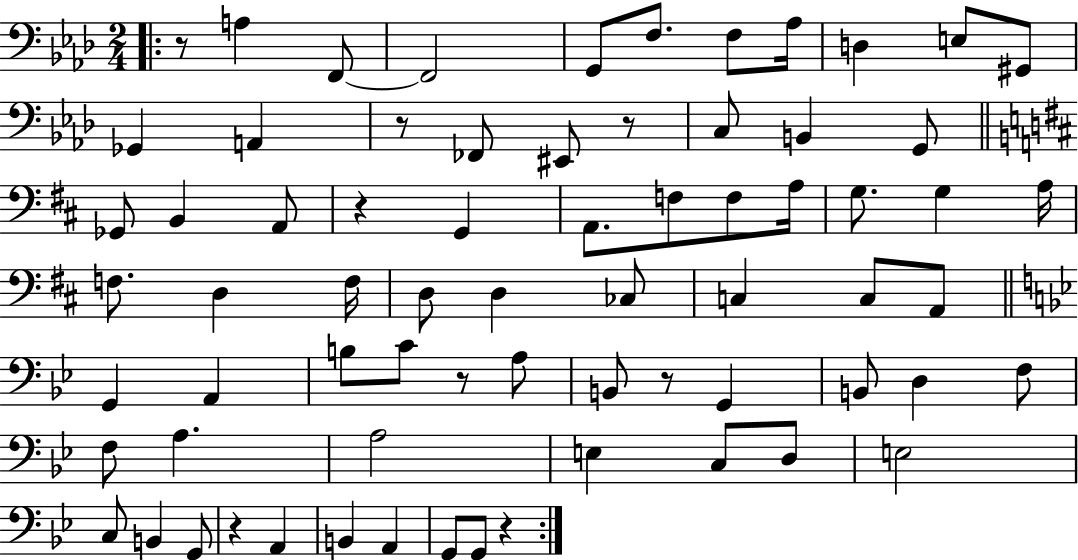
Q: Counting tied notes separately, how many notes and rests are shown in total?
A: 70